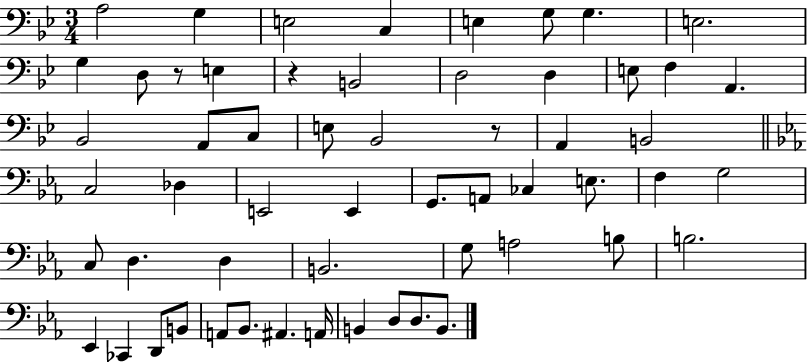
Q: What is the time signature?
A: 3/4